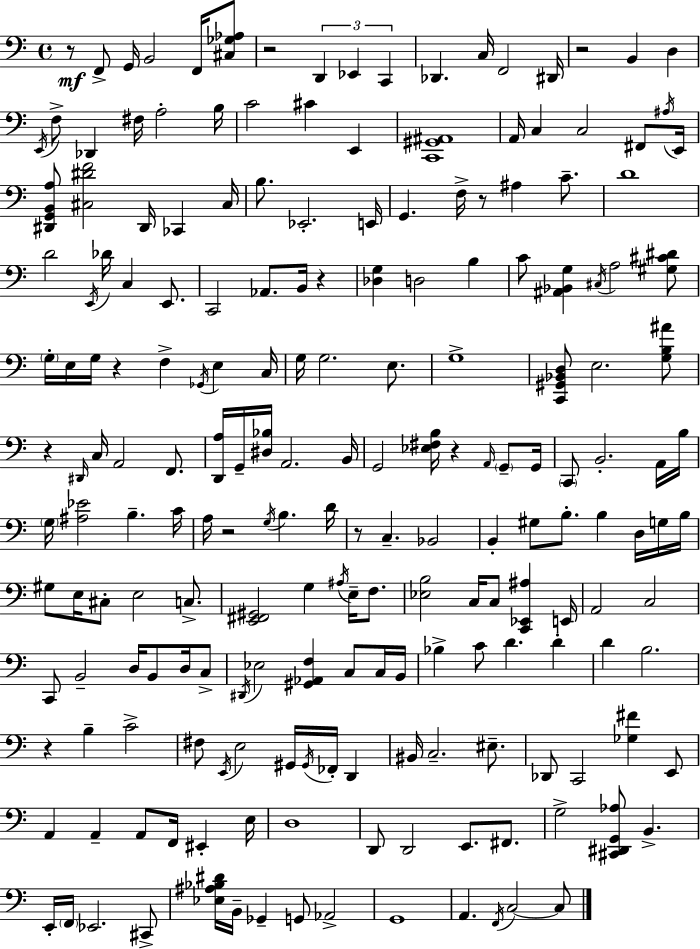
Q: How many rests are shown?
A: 11